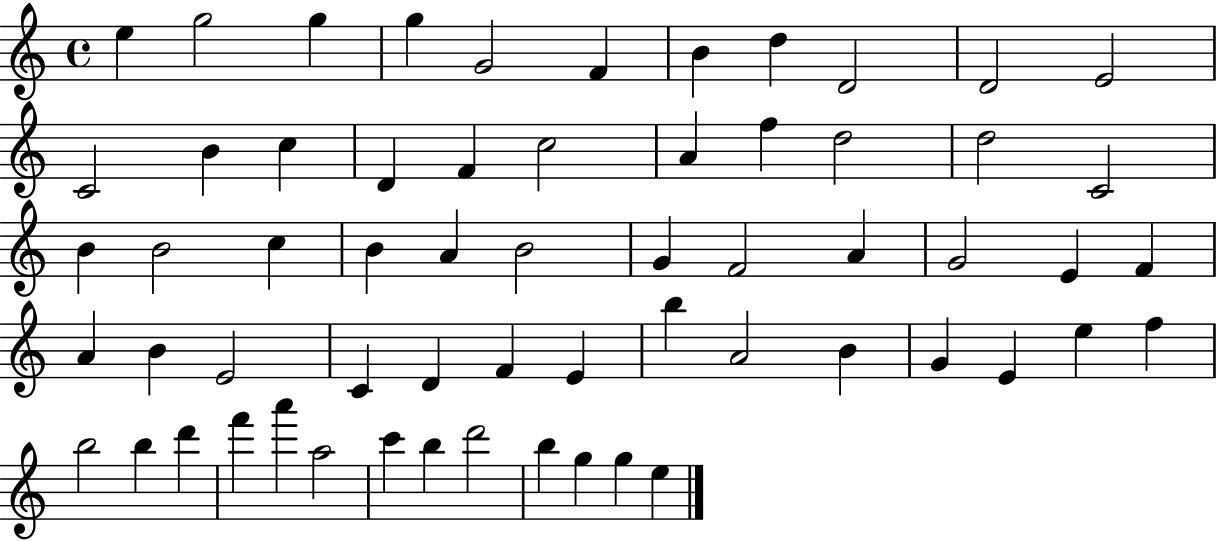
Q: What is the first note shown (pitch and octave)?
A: E5